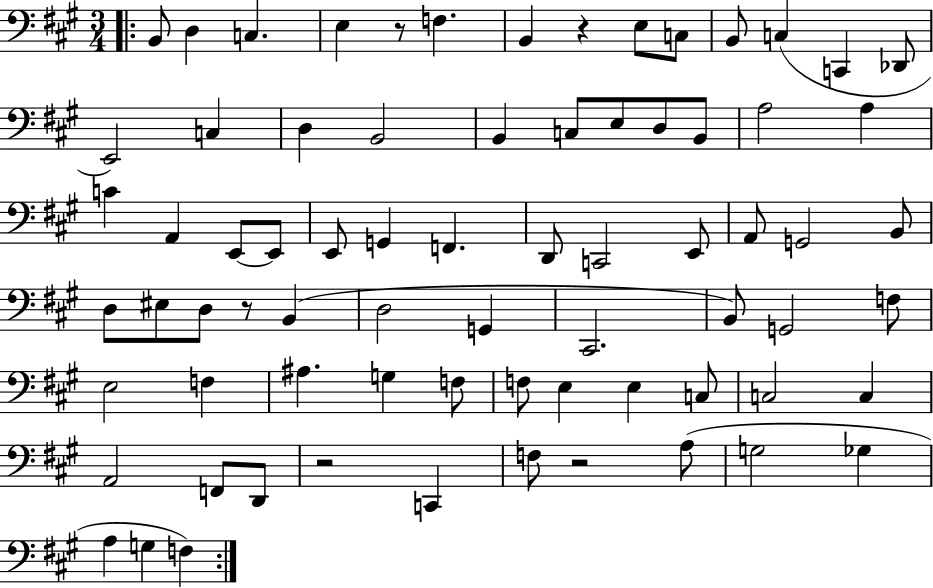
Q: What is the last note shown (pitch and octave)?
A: F3